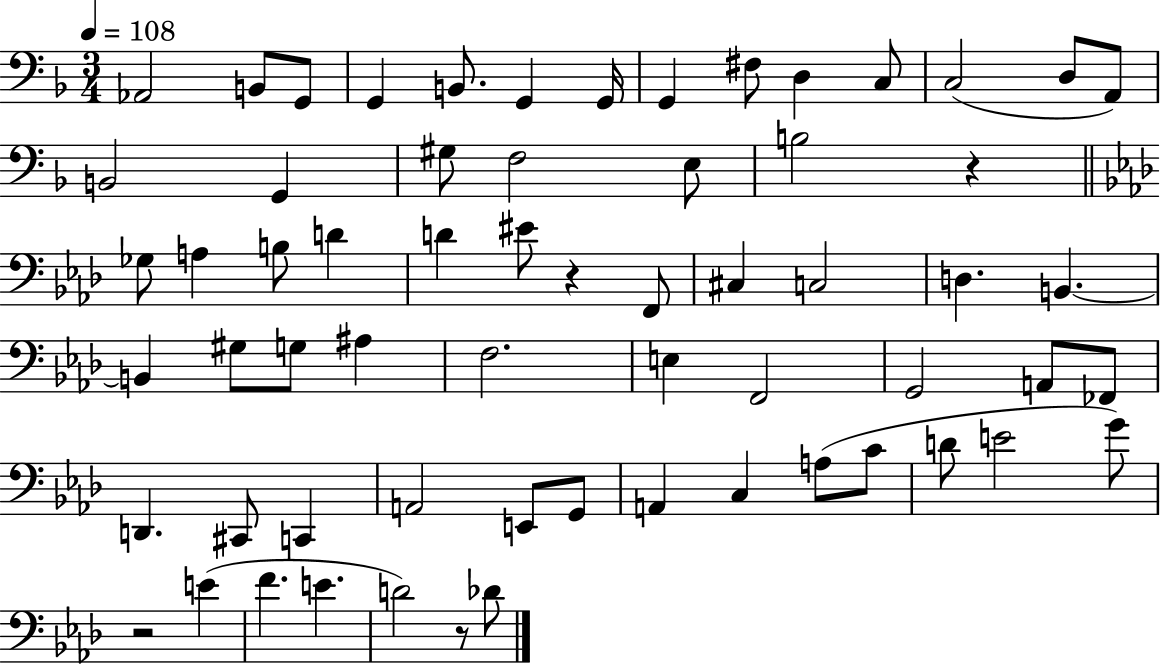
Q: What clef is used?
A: bass